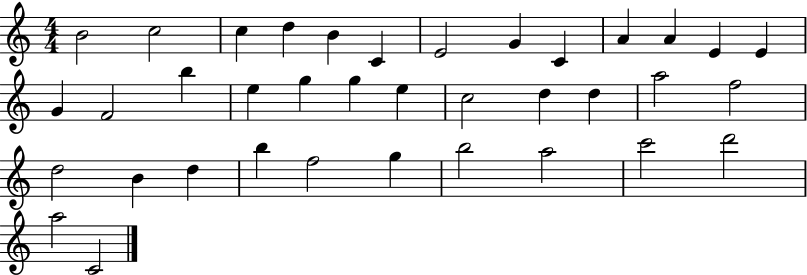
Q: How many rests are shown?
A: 0